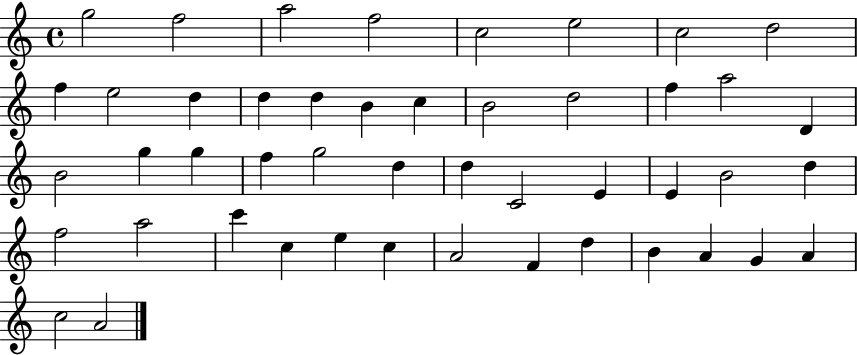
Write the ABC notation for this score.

X:1
T:
M:C
L:1/8
K:C
g4 f4 | a4 f4 | c4 e4 | c4 d4 |
f2 e4 d2 | d2 d2 B2 c2 | B4 d4 | f2 a4 D2 |
B4 g2 g2 | f2 g4 d2 | d2 C4 E2 | E2 B4 d2 |
f4 a4 | c'2 c2 e2 c2 | A4 F2 d2 | B2 A2 G2 A2 |
c4 A4 |]